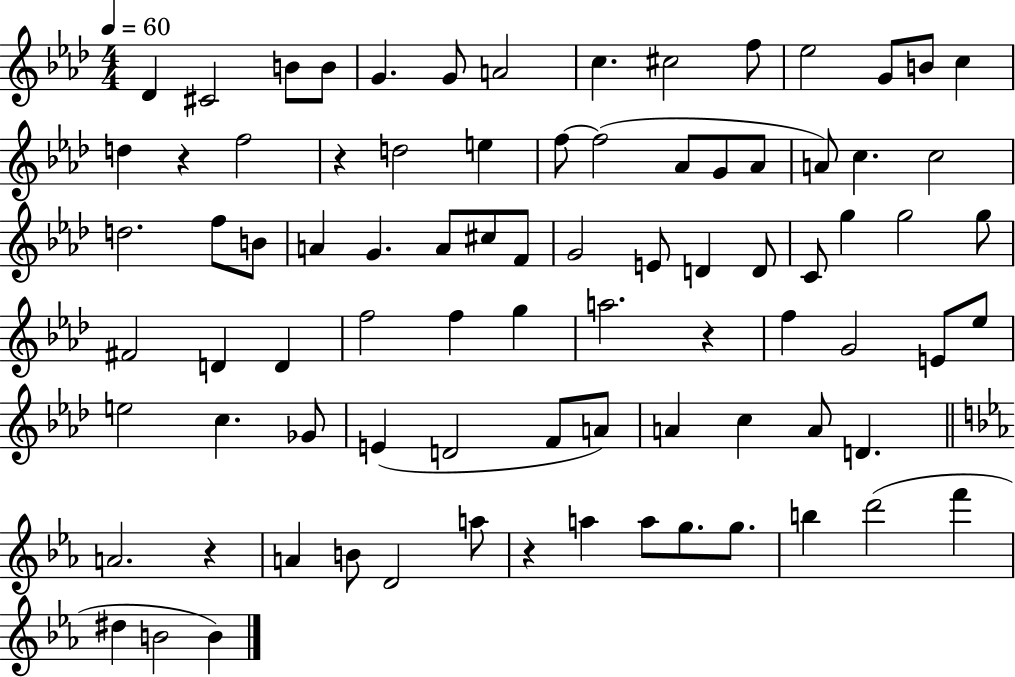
X:1
T:
M:4/4
L:1/8
Q:1/4=60
K:Ab
D2 ^C4 =B =B | G3 G =A4 | c3 ^c4 f | e4 G =B c2 |
=d2 z2 f4 | z2 =d4 =e2 | f- (f4 A G A | =A) c3 c4 |
=d6 f =B | =A2 G3 =A ^c F | G4 =E =D2 =D | C g2 g4 g |
^F4 =D2 =D2 | f4 f2 g2 | =a6 z2 | f2 G4 =E _e |
=e4 c3 _G | (=E2 =D4 F =A) | =A2 c2 =A =D3 ||
K:Cm
=A6 z2 | =A2 =B D4 =a | z2 =a2 =a g3/2 g3/2 | =b2 (d'4 f'2 |
^d2 =B4 =B2) |]